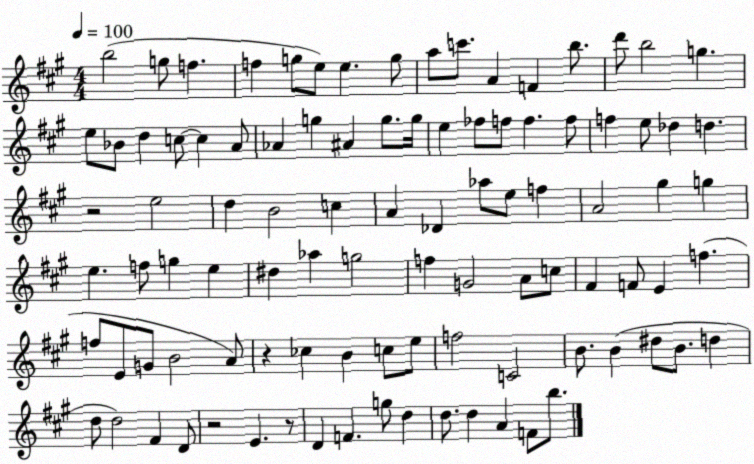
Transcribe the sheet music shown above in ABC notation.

X:1
T:
M:4/4
L:1/8
Q:1/4=100
K:A
(b4 =g =f3 | =f2 =g e) e3 =g | a =c'3/2 A2 =F2 b3/2 | d' b4 =g3 |
e _B d2 =c- =c2 A | _A2 =g2 ^A2 =g3/2 =g/2 | e2 _f =f =f3 =f | =f2 e _d2 =d3 |
z4 e4 | d2 B4 =c2 | A2 _D2 _a e =f2 | A4 g2 =g2 |
e3 =f =g2 e2 | ^d2 _a2 =g4 | =f2 =G4 A =c | F2 =F E2 (=f3 |
=f E =G B4 A) | z2 _c2 B2 =c e | =f4 =C4 | B3/2 (B2 ^d B3/2 =d2 |
d d4) F2 D | z4 E3 z | D2 =F3 =g d2 | d3/2 d2 A2 =F b3/2 |]